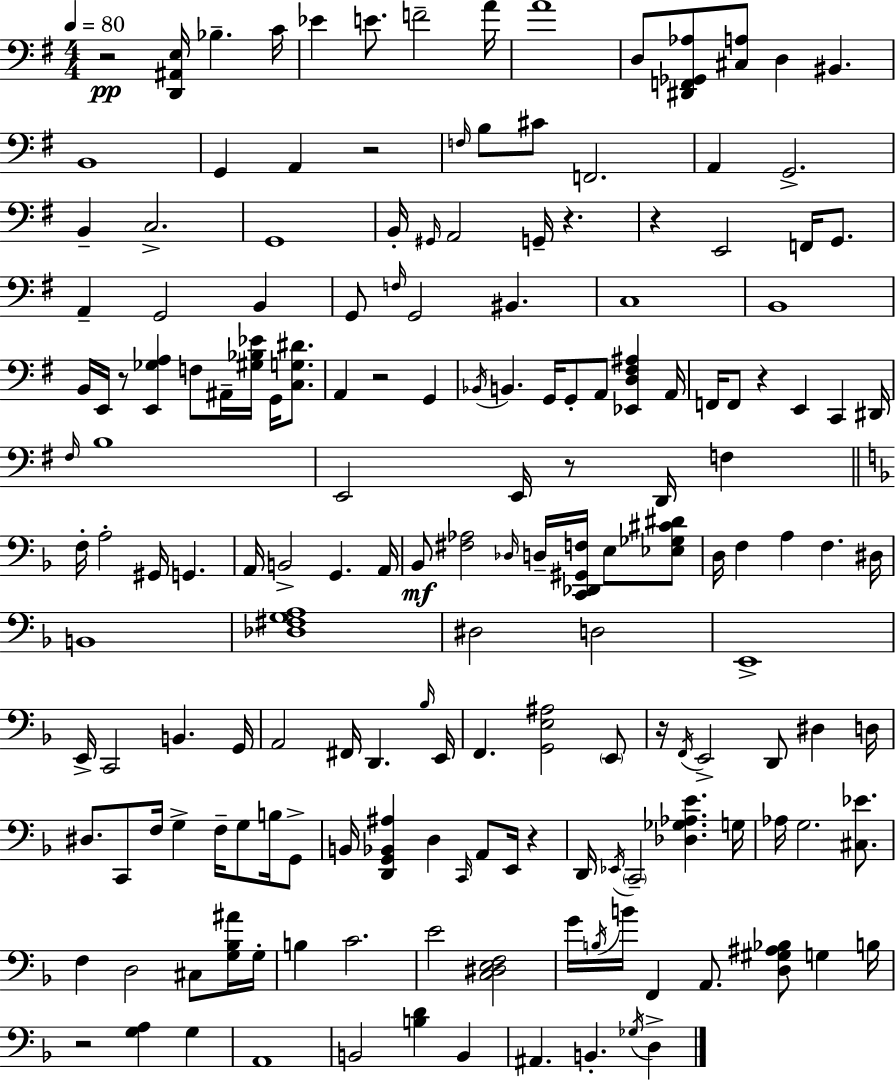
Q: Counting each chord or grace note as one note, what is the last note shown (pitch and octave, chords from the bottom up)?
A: D3